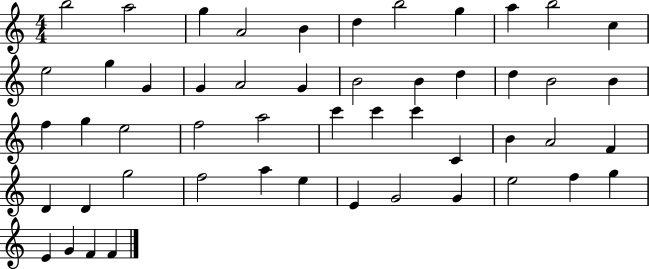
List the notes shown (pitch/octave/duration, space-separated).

B5/h A5/h G5/q A4/h B4/q D5/q B5/h G5/q A5/q B5/h C5/q E5/h G5/q G4/q G4/q A4/h G4/q B4/h B4/q D5/q D5/q B4/h B4/q F5/q G5/q E5/h F5/h A5/h C6/q C6/q C6/q C4/q B4/q A4/h F4/q D4/q D4/q G5/h F5/h A5/q E5/q E4/q G4/h G4/q E5/h F5/q G5/q E4/q G4/q F4/q F4/q